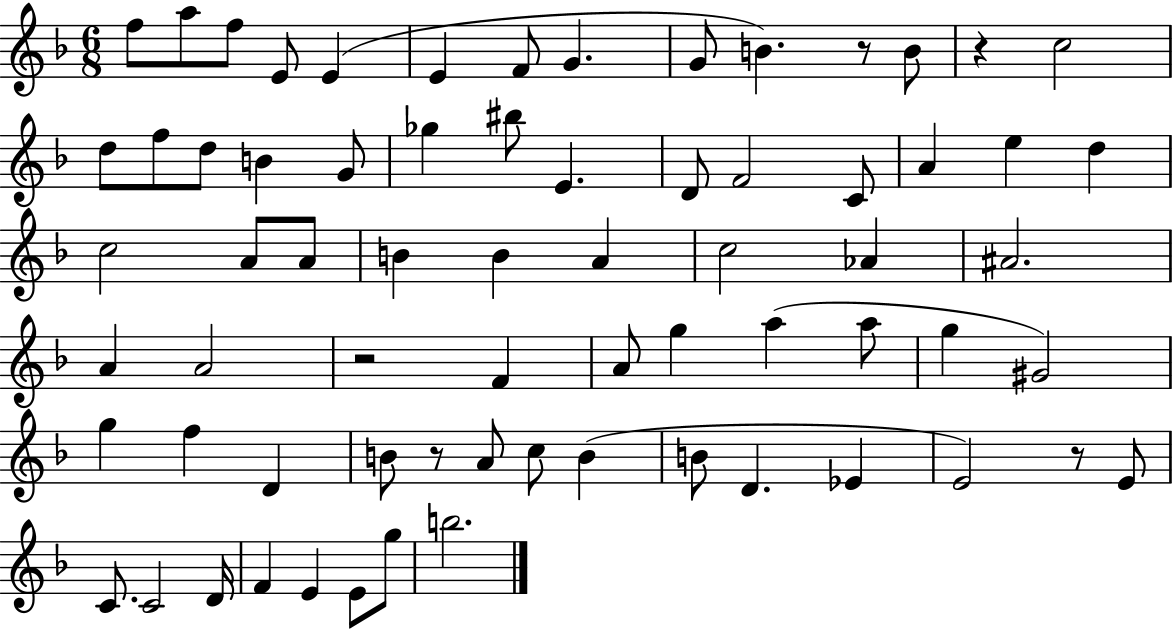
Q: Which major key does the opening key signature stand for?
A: F major